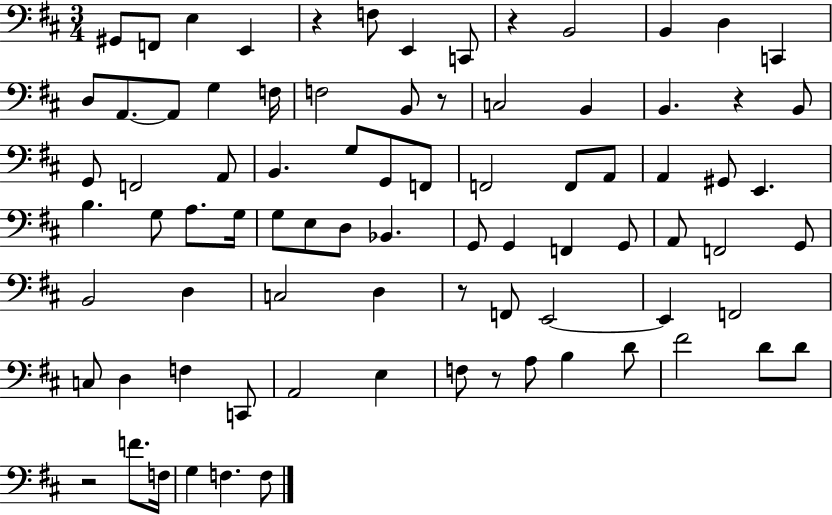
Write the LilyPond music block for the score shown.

{
  \clef bass
  \numericTimeSignature
  \time 3/4
  \key d \major
  gis,8 f,8 e4 e,4 | r4 f8 e,4 c,8 | r4 b,2 | b,4 d4 c,4 | \break d8 a,8.~ a,8 g4 f16 | f2 b,8 r8 | c2 b,4 | b,4. r4 b,8 | \break g,8 f,2 a,8 | b,4. g8 g,8 f,8 | f,2 f,8 a,8 | a,4 gis,8 e,4. | \break b4. g8 a8. g16 | g8 e8 d8 bes,4. | g,8 g,4 f,4 g,8 | a,8 f,2 g,8 | \break b,2 d4 | c2 d4 | r8 f,8 e,2~ | e,4 f,2 | \break c8 d4 f4 c,8 | a,2 e4 | f8 r8 a8 b4 d'8 | fis'2 d'8 d'8 | \break r2 f'8. f16 | g4 f4. f8 | \bar "|."
}